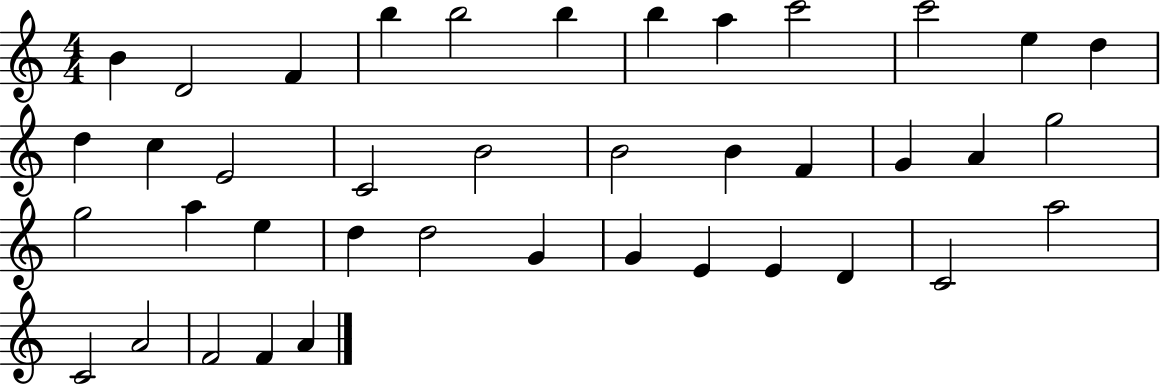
B4/q D4/h F4/q B5/q B5/h B5/q B5/q A5/q C6/h C6/h E5/q D5/q D5/q C5/q E4/h C4/h B4/h B4/h B4/q F4/q G4/q A4/q G5/h G5/h A5/q E5/q D5/q D5/h G4/q G4/q E4/q E4/q D4/q C4/h A5/h C4/h A4/h F4/h F4/q A4/q